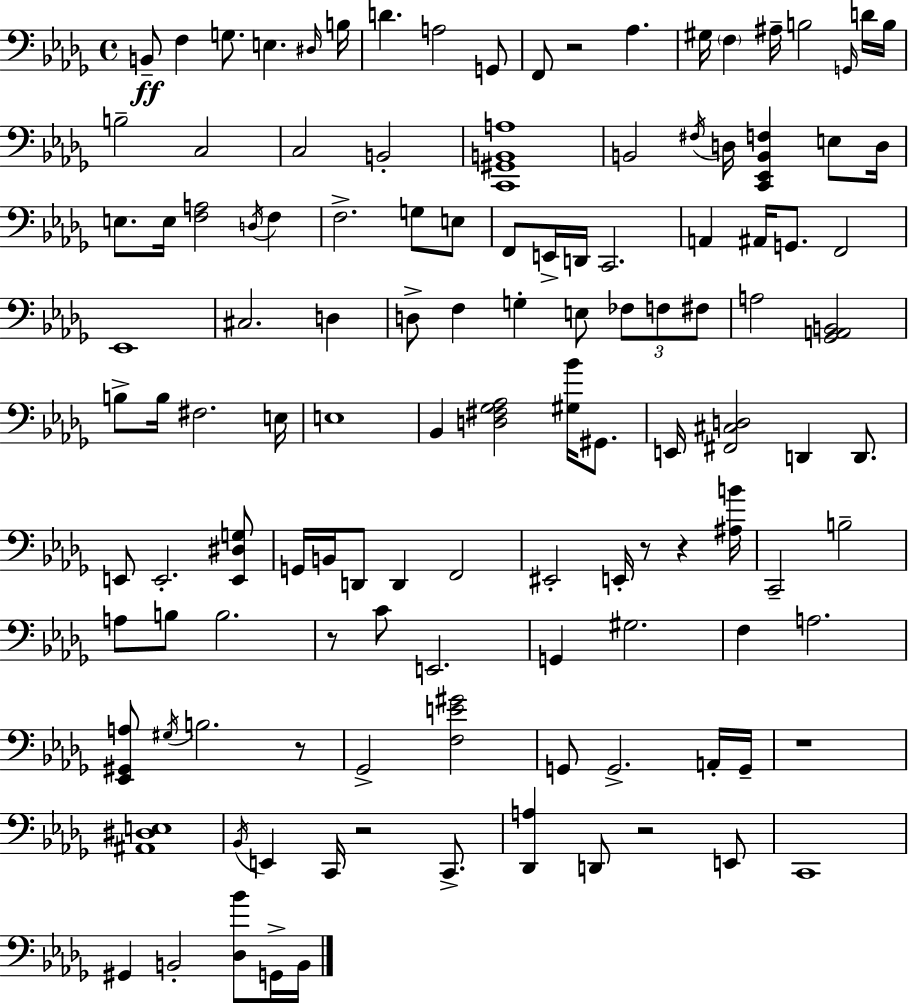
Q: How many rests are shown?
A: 8